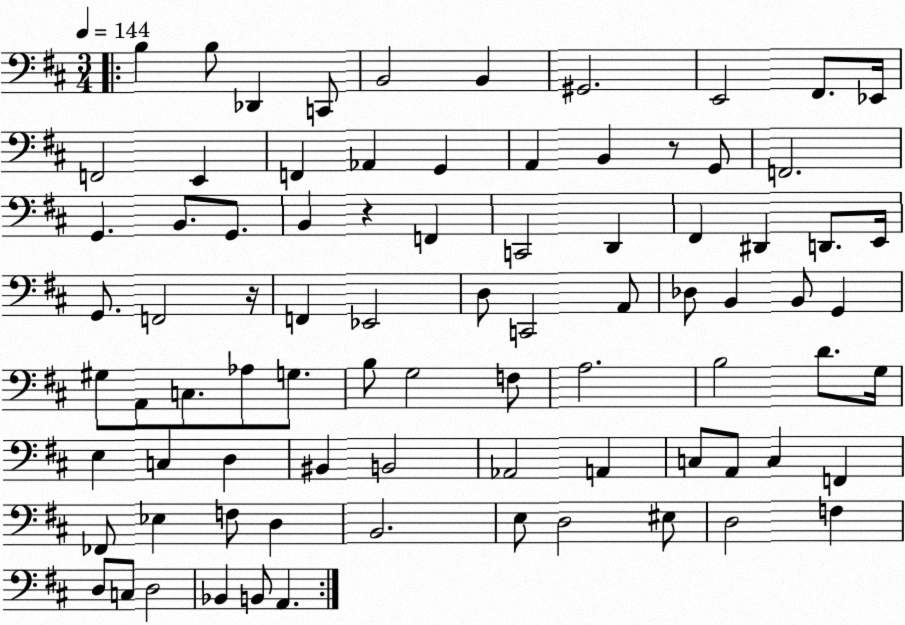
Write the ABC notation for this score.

X:1
T:
M:3/4
L:1/8
Q:1/4=144
K:D clef=bass
|: B,2 B, _D,,2 =C,, | B,,4 B,,2 | ^G,,6 | E,,4 F,,3/2 _E,,/2 |
=F,,4 E,,2 | =F,,2 _A,,2 G,,2 | A,,2 B,,2 z G,, | =F,,6 |
G,,3 B,,3/2 G,,3/2 | B,,2 z2 =F,,2 | =C,,4 D,,2 | F,,2 ^D,,2 =D,,3/2 E,,/2 |
G,,3/2 =F,,4 z/2 | =F,,2 _E,,4 | D, =C,,4 A,, | _D, B,,2 B,, G,,2 |
^G, A,, =C,3/2 _A, =G,3/2 | B, G,4 =F, | A,6 | B,4 D3/2 G,/2 |
E,2 =C,2 D,2 | ^B,,2 =B,,4 | _A,,4 =A,,2 | =C, A,, =C,2 =F,,2 |
_F,, _E,2 =F, D,2 | B,,6 | E, D,4 ^E, | D,4 =F,2 |
D, =C, D,4 | _B,,2 =B,, A,,3 :|